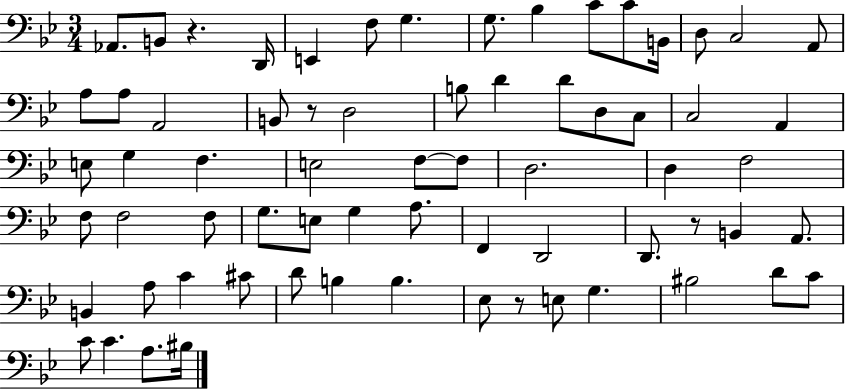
X:1
T:
M:3/4
L:1/8
K:Bb clef=bass
_A,,3/2 =B,, z3 D,,/2 | =E,,2 F, G,3 | G,3/2 B,2 C C =B,,/2 | D, C,4 A,, |
A, A, A,,4 | =B,, z D,4 | =B, D2 D D, C, | C,4 A,,2 |
=E, G,2 F,3 | =E,4 F,- F, | D,6 | D,2 F,4 |
F, F,4 F, | G,3/2 =E, G,2 A,3/2 | F,,2 D,,4 | D,,3/2 z =B,,2 A,,3/2 |
=B,,2 A, C2 ^C | D =B,2 =B,3 | E, z =E, G,3 | ^B,4 D C |
C C3 A,3/2 ^B,/2 |]